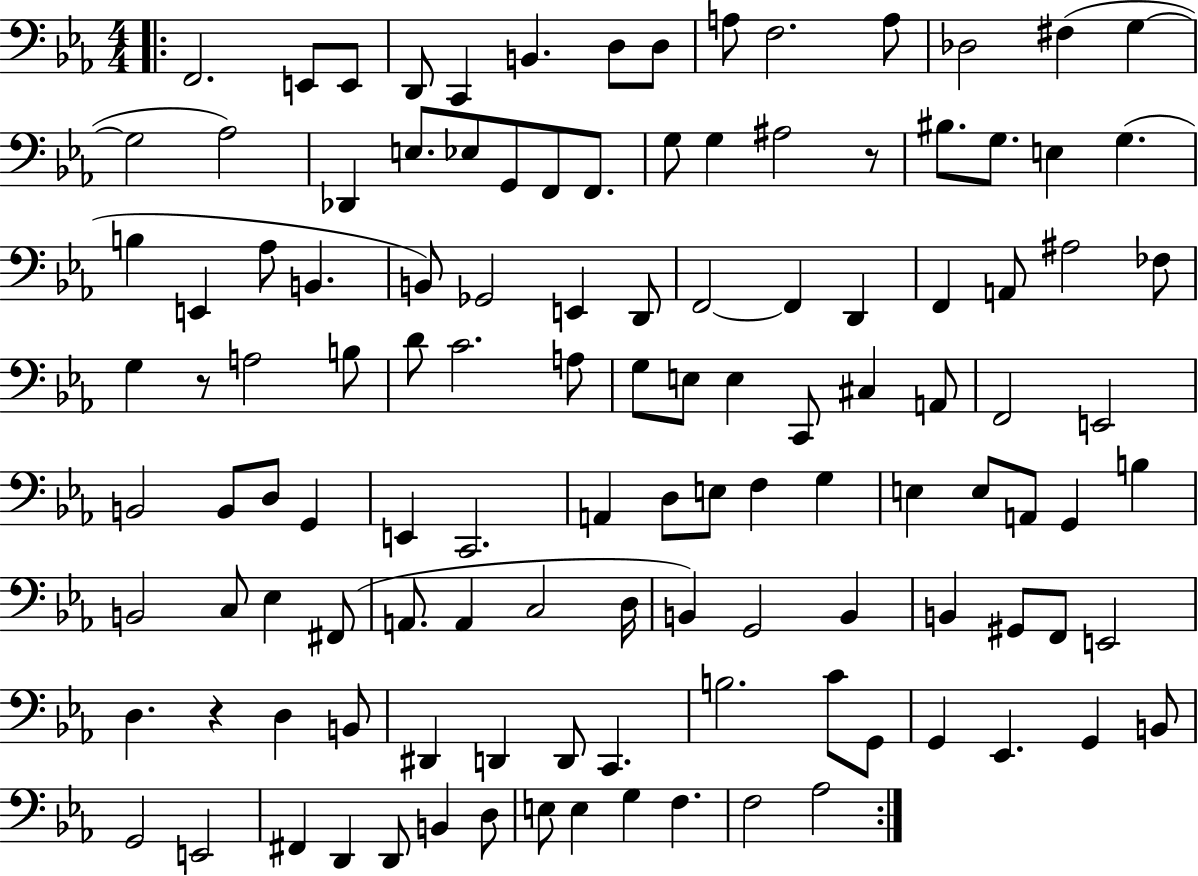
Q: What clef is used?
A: bass